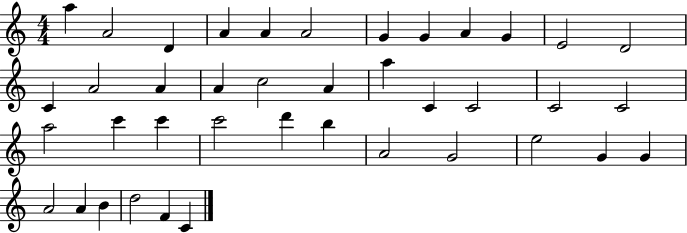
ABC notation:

X:1
T:
M:4/4
L:1/8
K:C
a2 A4 D2 | A2 A2 A4 | G2 G2 A2 G2 | E4 D4 |
C2 A4 A2 | A2 c4 A2 | a2 C2 C4 | C4 C4 |
a4 c'2 c'2 | c'4 d'2 b2 | A4 G4 | e4 G2 G2 |
A4 A2 B2 | d4 F2 C2 |]